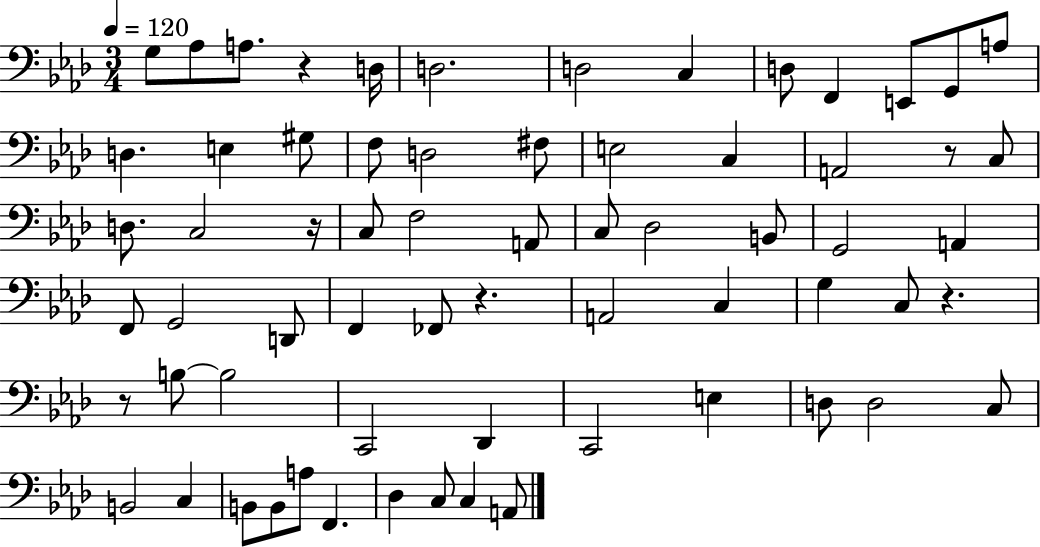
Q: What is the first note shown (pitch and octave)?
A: G3